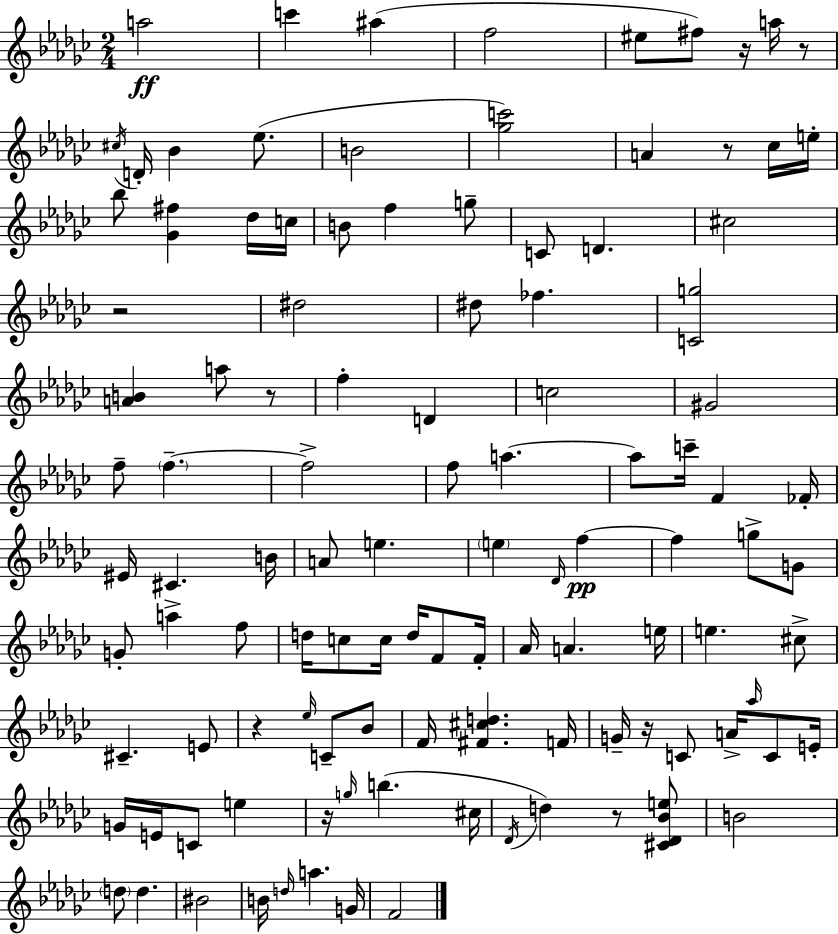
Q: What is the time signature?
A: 2/4